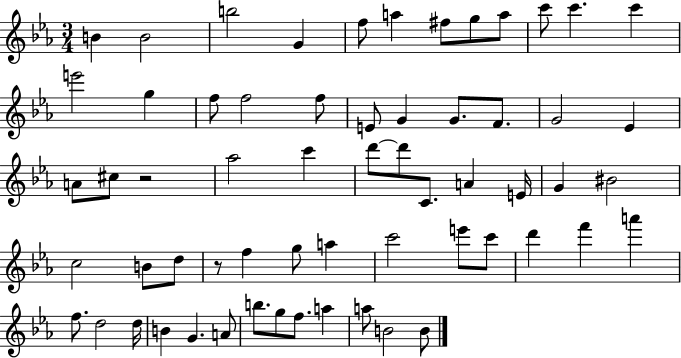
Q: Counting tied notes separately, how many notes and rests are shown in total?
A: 61